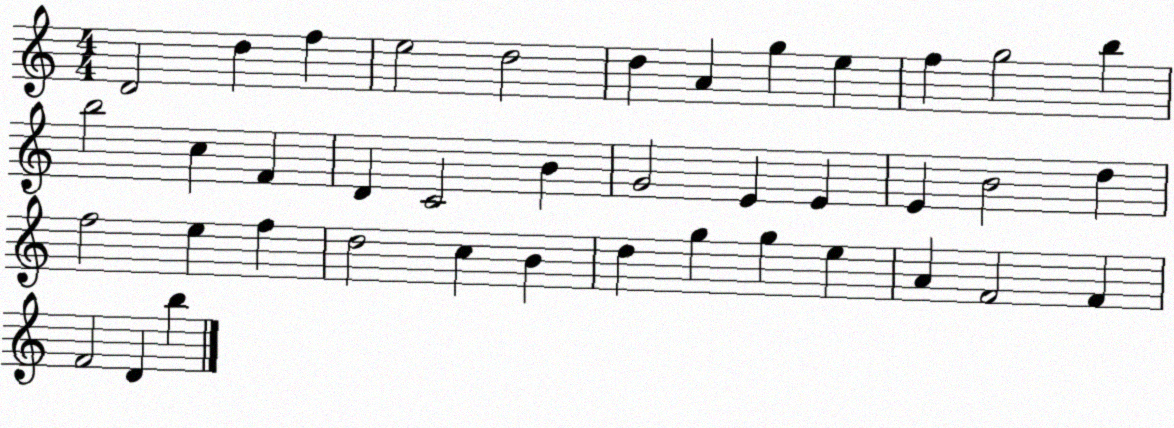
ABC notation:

X:1
T:
M:4/4
L:1/8
K:C
D4 d2 f2 | e4 d4 | d2 A2 g2 e2 | f2 g4 b2 |
b4 c2 F2 | D2 C4 B2 | G4 E2 E2 | E2 B4 d2 |
f4 e2 f2 | d4 c2 B2 | d2 g2 g2 e2 | A2 F4 F2 |
F4 D2 b2 |]